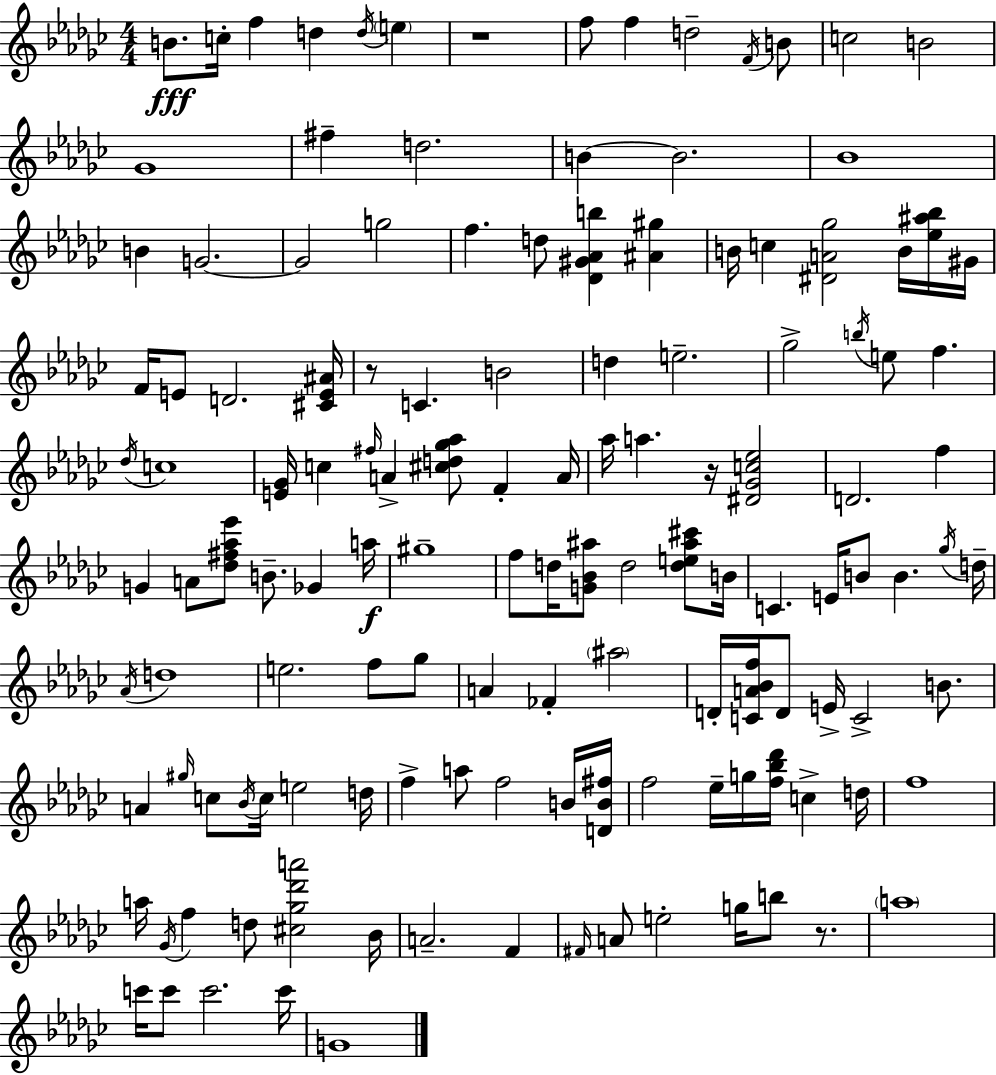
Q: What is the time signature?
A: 4/4